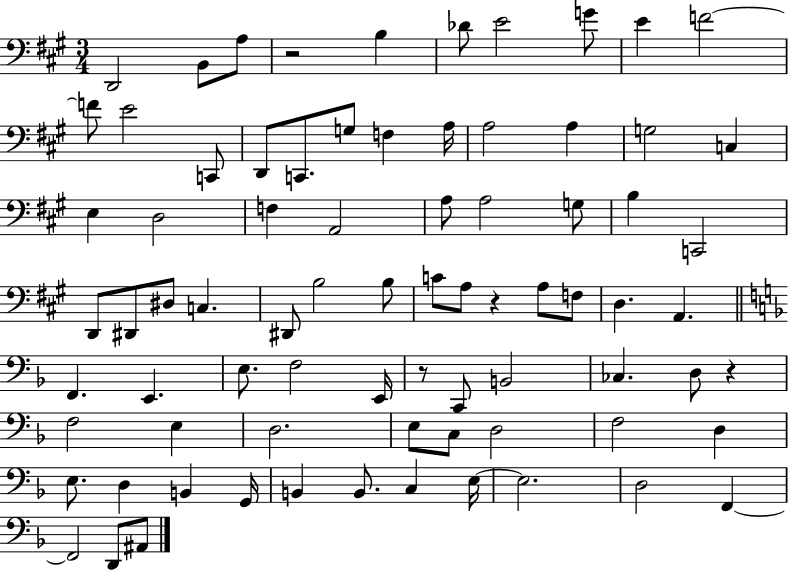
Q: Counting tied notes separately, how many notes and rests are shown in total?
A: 78